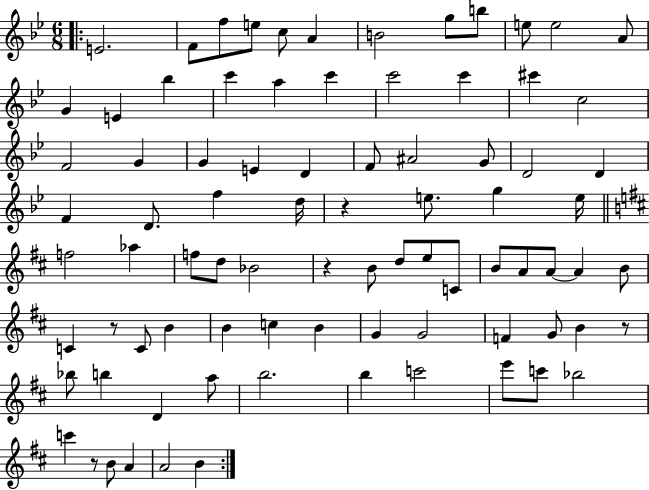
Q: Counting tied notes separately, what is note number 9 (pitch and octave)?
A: B5